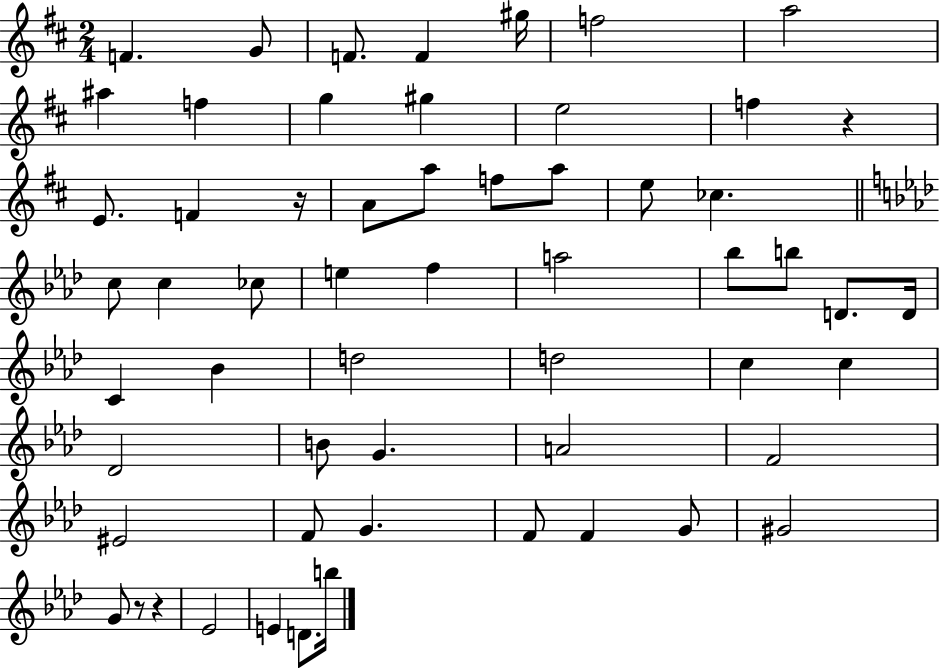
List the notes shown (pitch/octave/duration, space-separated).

F4/q. G4/e F4/e. F4/q G#5/s F5/h A5/h A#5/q F5/q G5/q G#5/q E5/h F5/q R/q E4/e. F4/q R/s A4/e A5/e F5/e A5/e E5/e Cb5/q. C5/e C5/q Cb5/e E5/q F5/q A5/h Bb5/e B5/e D4/e. D4/s C4/q Bb4/q D5/h D5/h C5/q C5/q Db4/h B4/e G4/q. A4/h F4/h E#4/h F4/e G4/q. F4/e F4/q G4/e G#4/h G4/e R/e R/q Eb4/h E4/q D4/e. B5/s